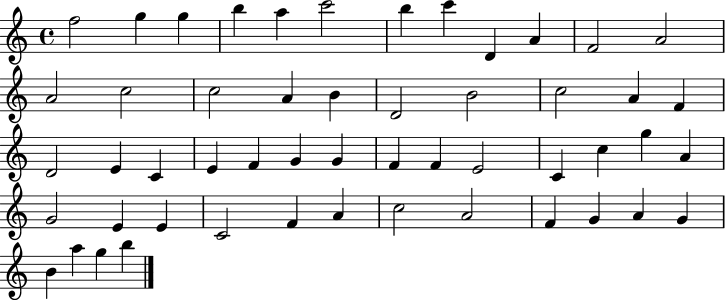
F5/h G5/q G5/q B5/q A5/q C6/h B5/q C6/q D4/q A4/q F4/h A4/h A4/h C5/h C5/h A4/q B4/q D4/h B4/h C5/h A4/q F4/q D4/h E4/q C4/q E4/q F4/q G4/q G4/q F4/q F4/q E4/h C4/q C5/q G5/q A4/q G4/h E4/q E4/q C4/h F4/q A4/q C5/h A4/h F4/q G4/q A4/q G4/q B4/q A5/q G5/q B5/q